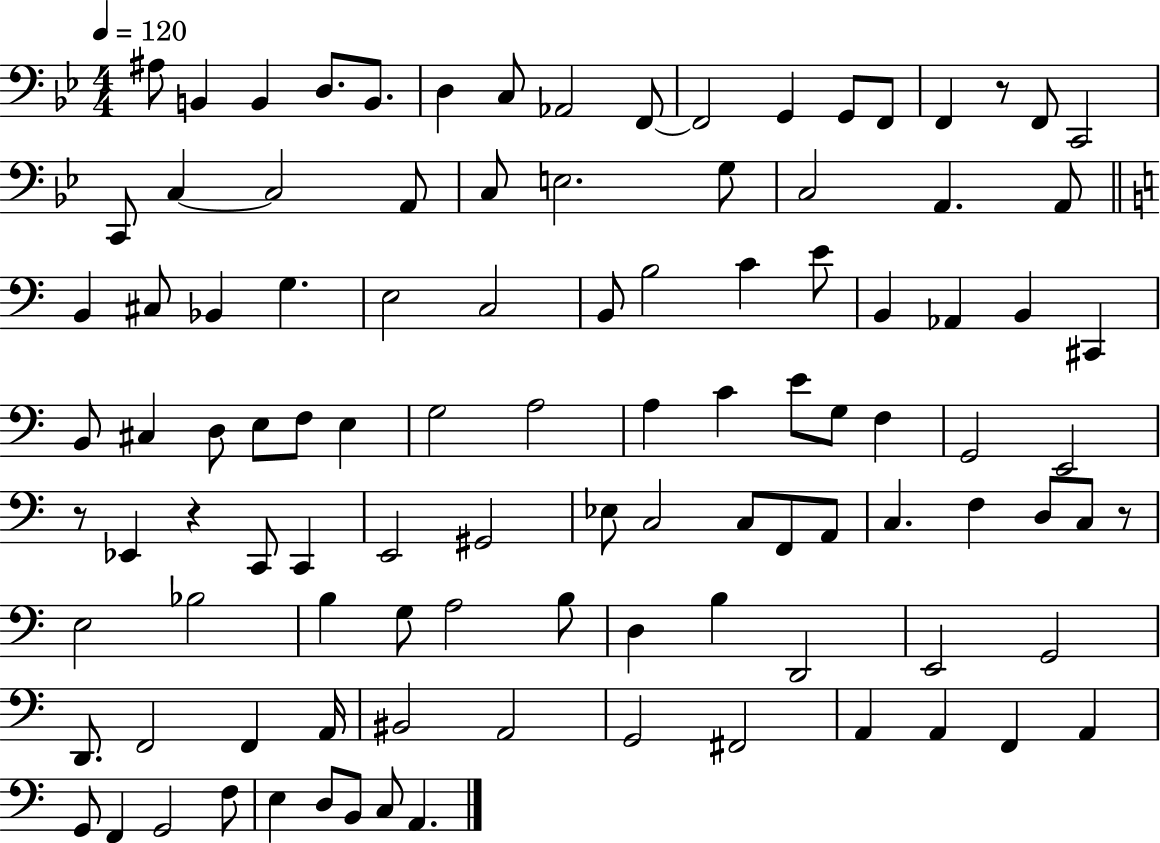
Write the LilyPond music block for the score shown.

{
  \clef bass
  \numericTimeSignature
  \time 4/4
  \key bes \major
  \tempo 4 = 120
  ais8 b,4 b,4 d8. b,8. | d4 c8 aes,2 f,8~ | f,2 g,4 g,8 f,8 | f,4 r8 f,8 c,2 | \break c,8 c4~ c2 a,8 | c8 e2. g8 | c2 a,4. a,8 | \bar "||" \break \key c \major b,4 cis8 bes,4 g4. | e2 c2 | b,8 b2 c'4 e'8 | b,4 aes,4 b,4 cis,4 | \break b,8 cis4 d8 e8 f8 e4 | g2 a2 | a4 c'4 e'8 g8 f4 | g,2 e,2 | \break r8 ees,4 r4 c,8 c,4 | e,2 gis,2 | ees8 c2 c8 f,8 a,8 | c4. f4 d8 c8 r8 | \break e2 bes2 | b4 g8 a2 b8 | d4 b4 d,2 | e,2 g,2 | \break d,8. f,2 f,4 a,16 | bis,2 a,2 | g,2 fis,2 | a,4 a,4 f,4 a,4 | \break g,8 f,4 g,2 f8 | e4 d8 b,8 c8 a,4. | \bar "|."
}